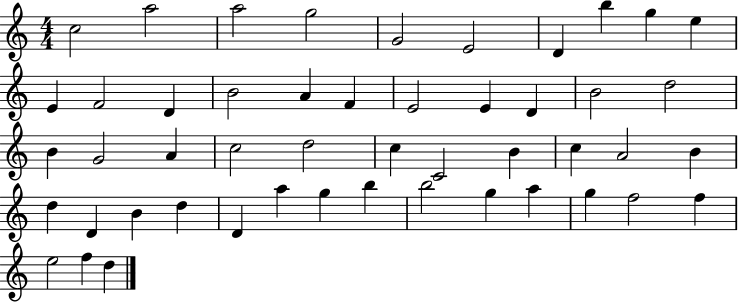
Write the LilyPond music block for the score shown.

{
  \clef treble
  \numericTimeSignature
  \time 4/4
  \key c \major
  c''2 a''2 | a''2 g''2 | g'2 e'2 | d'4 b''4 g''4 e''4 | \break e'4 f'2 d'4 | b'2 a'4 f'4 | e'2 e'4 d'4 | b'2 d''2 | \break b'4 g'2 a'4 | c''2 d''2 | c''4 c'2 b'4 | c''4 a'2 b'4 | \break d''4 d'4 b'4 d''4 | d'4 a''4 g''4 b''4 | b''2 g''4 a''4 | g''4 f''2 f''4 | \break e''2 f''4 d''4 | \bar "|."
}